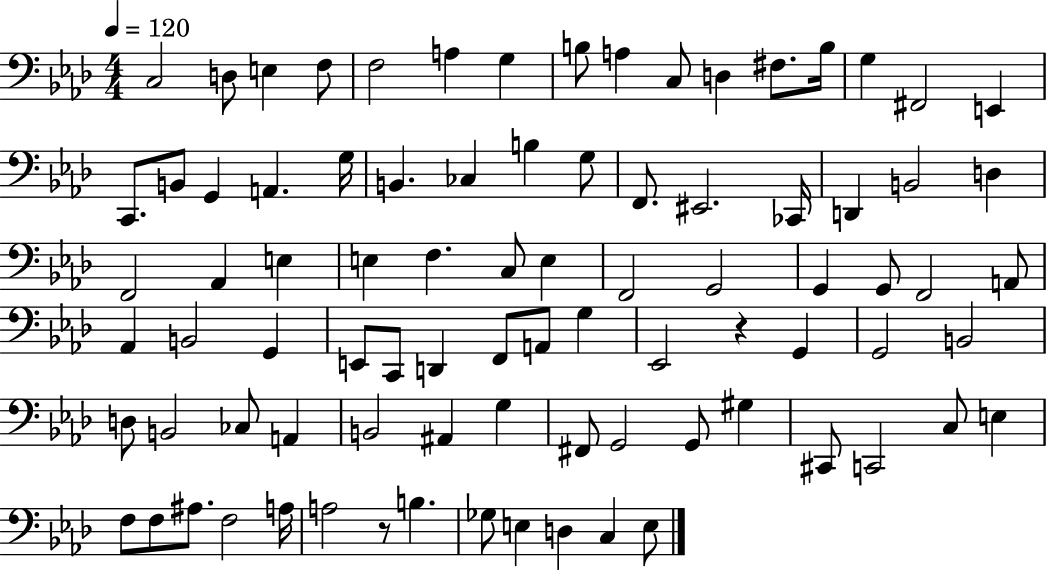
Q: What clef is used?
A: bass